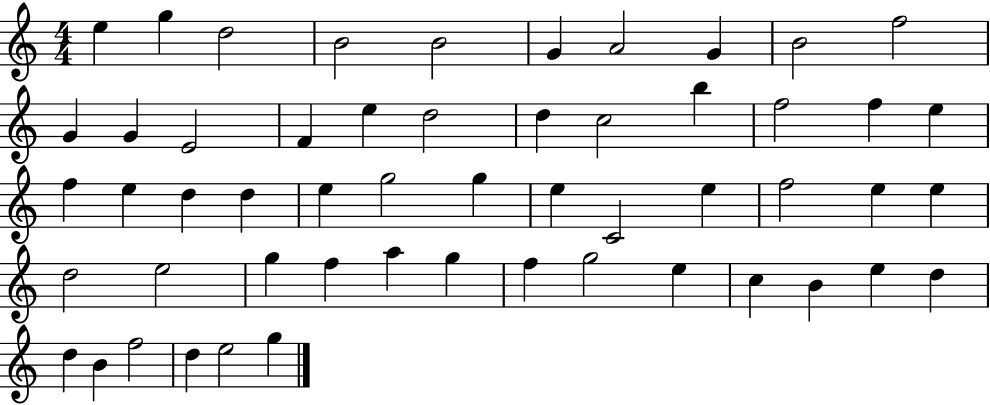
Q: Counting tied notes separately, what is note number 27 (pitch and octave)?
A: E5